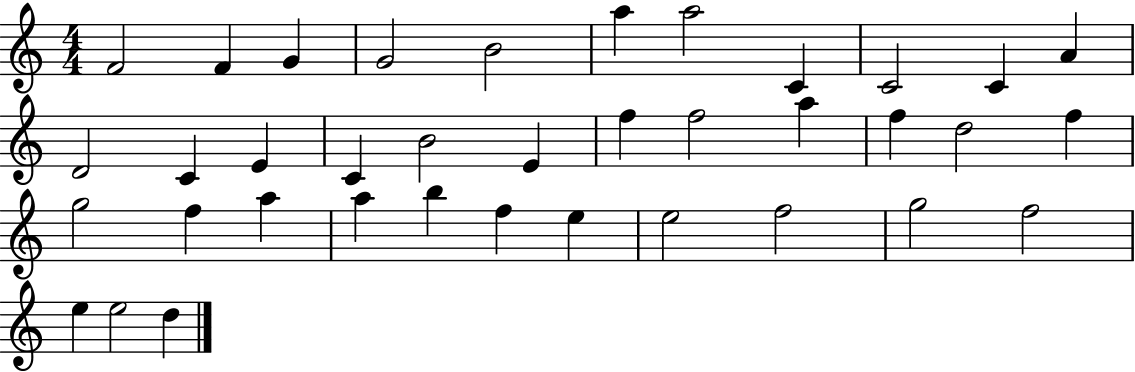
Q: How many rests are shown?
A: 0